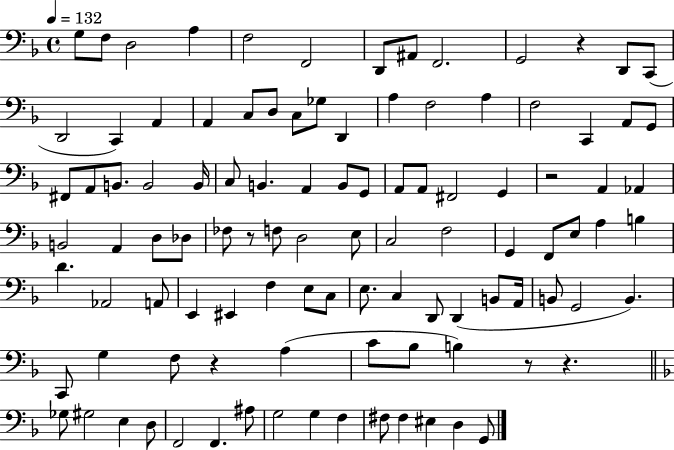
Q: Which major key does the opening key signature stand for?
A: F major